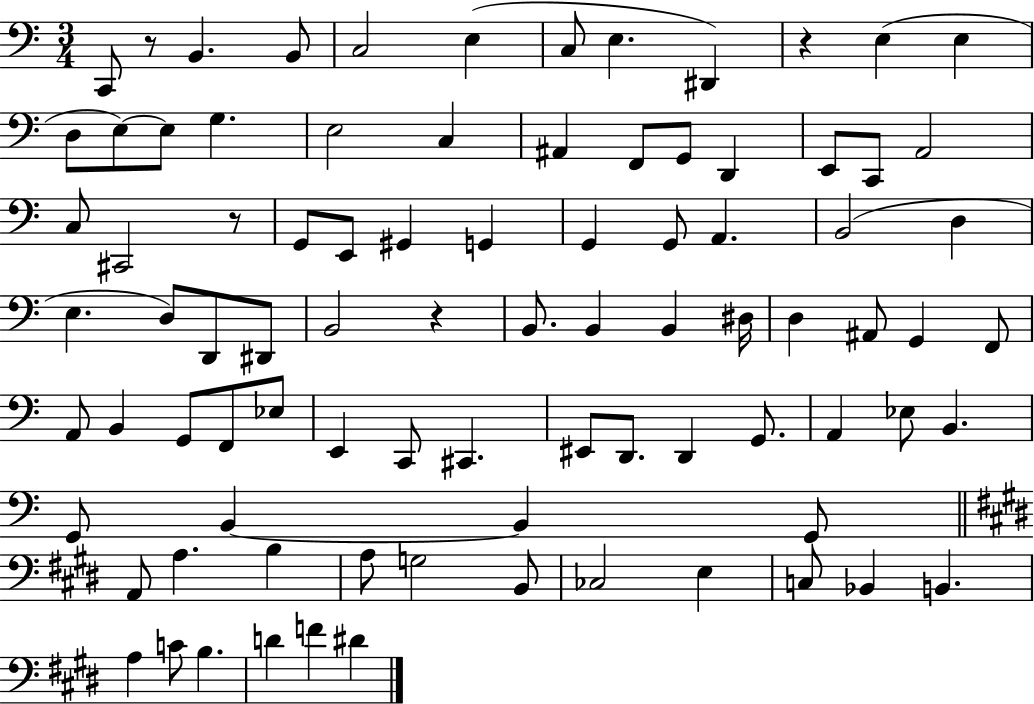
C2/e R/e B2/q. B2/e C3/h E3/q C3/e E3/q. D#2/q R/q E3/q E3/q D3/e E3/e E3/e G3/q. E3/h C3/q A#2/q F2/e G2/e D2/q E2/e C2/e A2/h C3/e C#2/h R/e G2/e E2/e G#2/q G2/q G2/q G2/e A2/q. B2/h D3/q E3/q. D3/e D2/e D#2/e B2/h R/q B2/e. B2/q B2/q D#3/s D3/q A#2/e G2/q F2/e A2/e B2/q G2/e F2/e Eb3/e E2/q C2/e C#2/q. E#2/e D2/e. D2/q G2/e. A2/q Eb3/e B2/q. G2/e B2/q B2/q G2/e A2/e A3/q. B3/q A3/e G3/h B2/e Cb3/h E3/q C3/e Bb2/q B2/q. A3/q C4/e B3/q. D4/q F4/q D#4/q